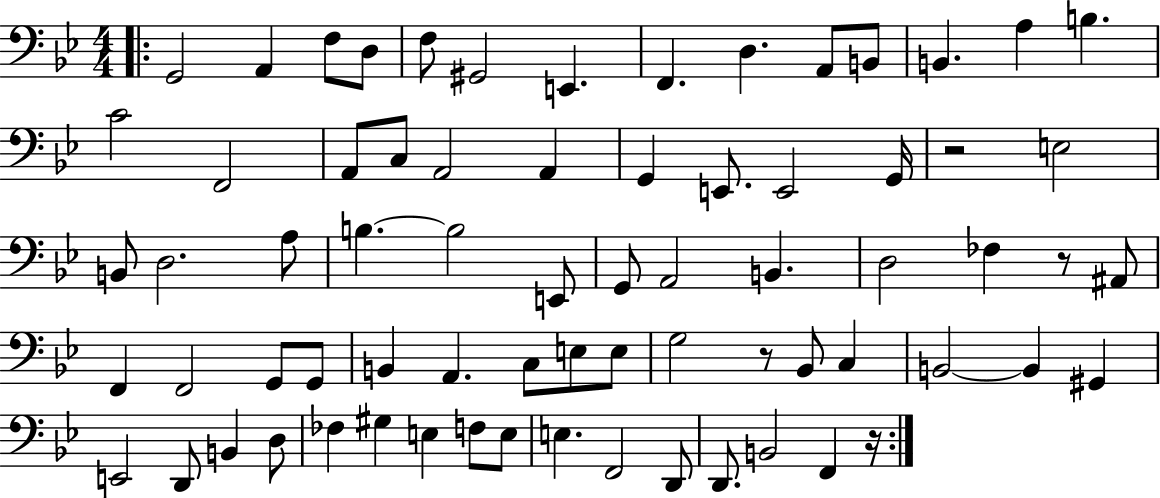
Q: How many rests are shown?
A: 4